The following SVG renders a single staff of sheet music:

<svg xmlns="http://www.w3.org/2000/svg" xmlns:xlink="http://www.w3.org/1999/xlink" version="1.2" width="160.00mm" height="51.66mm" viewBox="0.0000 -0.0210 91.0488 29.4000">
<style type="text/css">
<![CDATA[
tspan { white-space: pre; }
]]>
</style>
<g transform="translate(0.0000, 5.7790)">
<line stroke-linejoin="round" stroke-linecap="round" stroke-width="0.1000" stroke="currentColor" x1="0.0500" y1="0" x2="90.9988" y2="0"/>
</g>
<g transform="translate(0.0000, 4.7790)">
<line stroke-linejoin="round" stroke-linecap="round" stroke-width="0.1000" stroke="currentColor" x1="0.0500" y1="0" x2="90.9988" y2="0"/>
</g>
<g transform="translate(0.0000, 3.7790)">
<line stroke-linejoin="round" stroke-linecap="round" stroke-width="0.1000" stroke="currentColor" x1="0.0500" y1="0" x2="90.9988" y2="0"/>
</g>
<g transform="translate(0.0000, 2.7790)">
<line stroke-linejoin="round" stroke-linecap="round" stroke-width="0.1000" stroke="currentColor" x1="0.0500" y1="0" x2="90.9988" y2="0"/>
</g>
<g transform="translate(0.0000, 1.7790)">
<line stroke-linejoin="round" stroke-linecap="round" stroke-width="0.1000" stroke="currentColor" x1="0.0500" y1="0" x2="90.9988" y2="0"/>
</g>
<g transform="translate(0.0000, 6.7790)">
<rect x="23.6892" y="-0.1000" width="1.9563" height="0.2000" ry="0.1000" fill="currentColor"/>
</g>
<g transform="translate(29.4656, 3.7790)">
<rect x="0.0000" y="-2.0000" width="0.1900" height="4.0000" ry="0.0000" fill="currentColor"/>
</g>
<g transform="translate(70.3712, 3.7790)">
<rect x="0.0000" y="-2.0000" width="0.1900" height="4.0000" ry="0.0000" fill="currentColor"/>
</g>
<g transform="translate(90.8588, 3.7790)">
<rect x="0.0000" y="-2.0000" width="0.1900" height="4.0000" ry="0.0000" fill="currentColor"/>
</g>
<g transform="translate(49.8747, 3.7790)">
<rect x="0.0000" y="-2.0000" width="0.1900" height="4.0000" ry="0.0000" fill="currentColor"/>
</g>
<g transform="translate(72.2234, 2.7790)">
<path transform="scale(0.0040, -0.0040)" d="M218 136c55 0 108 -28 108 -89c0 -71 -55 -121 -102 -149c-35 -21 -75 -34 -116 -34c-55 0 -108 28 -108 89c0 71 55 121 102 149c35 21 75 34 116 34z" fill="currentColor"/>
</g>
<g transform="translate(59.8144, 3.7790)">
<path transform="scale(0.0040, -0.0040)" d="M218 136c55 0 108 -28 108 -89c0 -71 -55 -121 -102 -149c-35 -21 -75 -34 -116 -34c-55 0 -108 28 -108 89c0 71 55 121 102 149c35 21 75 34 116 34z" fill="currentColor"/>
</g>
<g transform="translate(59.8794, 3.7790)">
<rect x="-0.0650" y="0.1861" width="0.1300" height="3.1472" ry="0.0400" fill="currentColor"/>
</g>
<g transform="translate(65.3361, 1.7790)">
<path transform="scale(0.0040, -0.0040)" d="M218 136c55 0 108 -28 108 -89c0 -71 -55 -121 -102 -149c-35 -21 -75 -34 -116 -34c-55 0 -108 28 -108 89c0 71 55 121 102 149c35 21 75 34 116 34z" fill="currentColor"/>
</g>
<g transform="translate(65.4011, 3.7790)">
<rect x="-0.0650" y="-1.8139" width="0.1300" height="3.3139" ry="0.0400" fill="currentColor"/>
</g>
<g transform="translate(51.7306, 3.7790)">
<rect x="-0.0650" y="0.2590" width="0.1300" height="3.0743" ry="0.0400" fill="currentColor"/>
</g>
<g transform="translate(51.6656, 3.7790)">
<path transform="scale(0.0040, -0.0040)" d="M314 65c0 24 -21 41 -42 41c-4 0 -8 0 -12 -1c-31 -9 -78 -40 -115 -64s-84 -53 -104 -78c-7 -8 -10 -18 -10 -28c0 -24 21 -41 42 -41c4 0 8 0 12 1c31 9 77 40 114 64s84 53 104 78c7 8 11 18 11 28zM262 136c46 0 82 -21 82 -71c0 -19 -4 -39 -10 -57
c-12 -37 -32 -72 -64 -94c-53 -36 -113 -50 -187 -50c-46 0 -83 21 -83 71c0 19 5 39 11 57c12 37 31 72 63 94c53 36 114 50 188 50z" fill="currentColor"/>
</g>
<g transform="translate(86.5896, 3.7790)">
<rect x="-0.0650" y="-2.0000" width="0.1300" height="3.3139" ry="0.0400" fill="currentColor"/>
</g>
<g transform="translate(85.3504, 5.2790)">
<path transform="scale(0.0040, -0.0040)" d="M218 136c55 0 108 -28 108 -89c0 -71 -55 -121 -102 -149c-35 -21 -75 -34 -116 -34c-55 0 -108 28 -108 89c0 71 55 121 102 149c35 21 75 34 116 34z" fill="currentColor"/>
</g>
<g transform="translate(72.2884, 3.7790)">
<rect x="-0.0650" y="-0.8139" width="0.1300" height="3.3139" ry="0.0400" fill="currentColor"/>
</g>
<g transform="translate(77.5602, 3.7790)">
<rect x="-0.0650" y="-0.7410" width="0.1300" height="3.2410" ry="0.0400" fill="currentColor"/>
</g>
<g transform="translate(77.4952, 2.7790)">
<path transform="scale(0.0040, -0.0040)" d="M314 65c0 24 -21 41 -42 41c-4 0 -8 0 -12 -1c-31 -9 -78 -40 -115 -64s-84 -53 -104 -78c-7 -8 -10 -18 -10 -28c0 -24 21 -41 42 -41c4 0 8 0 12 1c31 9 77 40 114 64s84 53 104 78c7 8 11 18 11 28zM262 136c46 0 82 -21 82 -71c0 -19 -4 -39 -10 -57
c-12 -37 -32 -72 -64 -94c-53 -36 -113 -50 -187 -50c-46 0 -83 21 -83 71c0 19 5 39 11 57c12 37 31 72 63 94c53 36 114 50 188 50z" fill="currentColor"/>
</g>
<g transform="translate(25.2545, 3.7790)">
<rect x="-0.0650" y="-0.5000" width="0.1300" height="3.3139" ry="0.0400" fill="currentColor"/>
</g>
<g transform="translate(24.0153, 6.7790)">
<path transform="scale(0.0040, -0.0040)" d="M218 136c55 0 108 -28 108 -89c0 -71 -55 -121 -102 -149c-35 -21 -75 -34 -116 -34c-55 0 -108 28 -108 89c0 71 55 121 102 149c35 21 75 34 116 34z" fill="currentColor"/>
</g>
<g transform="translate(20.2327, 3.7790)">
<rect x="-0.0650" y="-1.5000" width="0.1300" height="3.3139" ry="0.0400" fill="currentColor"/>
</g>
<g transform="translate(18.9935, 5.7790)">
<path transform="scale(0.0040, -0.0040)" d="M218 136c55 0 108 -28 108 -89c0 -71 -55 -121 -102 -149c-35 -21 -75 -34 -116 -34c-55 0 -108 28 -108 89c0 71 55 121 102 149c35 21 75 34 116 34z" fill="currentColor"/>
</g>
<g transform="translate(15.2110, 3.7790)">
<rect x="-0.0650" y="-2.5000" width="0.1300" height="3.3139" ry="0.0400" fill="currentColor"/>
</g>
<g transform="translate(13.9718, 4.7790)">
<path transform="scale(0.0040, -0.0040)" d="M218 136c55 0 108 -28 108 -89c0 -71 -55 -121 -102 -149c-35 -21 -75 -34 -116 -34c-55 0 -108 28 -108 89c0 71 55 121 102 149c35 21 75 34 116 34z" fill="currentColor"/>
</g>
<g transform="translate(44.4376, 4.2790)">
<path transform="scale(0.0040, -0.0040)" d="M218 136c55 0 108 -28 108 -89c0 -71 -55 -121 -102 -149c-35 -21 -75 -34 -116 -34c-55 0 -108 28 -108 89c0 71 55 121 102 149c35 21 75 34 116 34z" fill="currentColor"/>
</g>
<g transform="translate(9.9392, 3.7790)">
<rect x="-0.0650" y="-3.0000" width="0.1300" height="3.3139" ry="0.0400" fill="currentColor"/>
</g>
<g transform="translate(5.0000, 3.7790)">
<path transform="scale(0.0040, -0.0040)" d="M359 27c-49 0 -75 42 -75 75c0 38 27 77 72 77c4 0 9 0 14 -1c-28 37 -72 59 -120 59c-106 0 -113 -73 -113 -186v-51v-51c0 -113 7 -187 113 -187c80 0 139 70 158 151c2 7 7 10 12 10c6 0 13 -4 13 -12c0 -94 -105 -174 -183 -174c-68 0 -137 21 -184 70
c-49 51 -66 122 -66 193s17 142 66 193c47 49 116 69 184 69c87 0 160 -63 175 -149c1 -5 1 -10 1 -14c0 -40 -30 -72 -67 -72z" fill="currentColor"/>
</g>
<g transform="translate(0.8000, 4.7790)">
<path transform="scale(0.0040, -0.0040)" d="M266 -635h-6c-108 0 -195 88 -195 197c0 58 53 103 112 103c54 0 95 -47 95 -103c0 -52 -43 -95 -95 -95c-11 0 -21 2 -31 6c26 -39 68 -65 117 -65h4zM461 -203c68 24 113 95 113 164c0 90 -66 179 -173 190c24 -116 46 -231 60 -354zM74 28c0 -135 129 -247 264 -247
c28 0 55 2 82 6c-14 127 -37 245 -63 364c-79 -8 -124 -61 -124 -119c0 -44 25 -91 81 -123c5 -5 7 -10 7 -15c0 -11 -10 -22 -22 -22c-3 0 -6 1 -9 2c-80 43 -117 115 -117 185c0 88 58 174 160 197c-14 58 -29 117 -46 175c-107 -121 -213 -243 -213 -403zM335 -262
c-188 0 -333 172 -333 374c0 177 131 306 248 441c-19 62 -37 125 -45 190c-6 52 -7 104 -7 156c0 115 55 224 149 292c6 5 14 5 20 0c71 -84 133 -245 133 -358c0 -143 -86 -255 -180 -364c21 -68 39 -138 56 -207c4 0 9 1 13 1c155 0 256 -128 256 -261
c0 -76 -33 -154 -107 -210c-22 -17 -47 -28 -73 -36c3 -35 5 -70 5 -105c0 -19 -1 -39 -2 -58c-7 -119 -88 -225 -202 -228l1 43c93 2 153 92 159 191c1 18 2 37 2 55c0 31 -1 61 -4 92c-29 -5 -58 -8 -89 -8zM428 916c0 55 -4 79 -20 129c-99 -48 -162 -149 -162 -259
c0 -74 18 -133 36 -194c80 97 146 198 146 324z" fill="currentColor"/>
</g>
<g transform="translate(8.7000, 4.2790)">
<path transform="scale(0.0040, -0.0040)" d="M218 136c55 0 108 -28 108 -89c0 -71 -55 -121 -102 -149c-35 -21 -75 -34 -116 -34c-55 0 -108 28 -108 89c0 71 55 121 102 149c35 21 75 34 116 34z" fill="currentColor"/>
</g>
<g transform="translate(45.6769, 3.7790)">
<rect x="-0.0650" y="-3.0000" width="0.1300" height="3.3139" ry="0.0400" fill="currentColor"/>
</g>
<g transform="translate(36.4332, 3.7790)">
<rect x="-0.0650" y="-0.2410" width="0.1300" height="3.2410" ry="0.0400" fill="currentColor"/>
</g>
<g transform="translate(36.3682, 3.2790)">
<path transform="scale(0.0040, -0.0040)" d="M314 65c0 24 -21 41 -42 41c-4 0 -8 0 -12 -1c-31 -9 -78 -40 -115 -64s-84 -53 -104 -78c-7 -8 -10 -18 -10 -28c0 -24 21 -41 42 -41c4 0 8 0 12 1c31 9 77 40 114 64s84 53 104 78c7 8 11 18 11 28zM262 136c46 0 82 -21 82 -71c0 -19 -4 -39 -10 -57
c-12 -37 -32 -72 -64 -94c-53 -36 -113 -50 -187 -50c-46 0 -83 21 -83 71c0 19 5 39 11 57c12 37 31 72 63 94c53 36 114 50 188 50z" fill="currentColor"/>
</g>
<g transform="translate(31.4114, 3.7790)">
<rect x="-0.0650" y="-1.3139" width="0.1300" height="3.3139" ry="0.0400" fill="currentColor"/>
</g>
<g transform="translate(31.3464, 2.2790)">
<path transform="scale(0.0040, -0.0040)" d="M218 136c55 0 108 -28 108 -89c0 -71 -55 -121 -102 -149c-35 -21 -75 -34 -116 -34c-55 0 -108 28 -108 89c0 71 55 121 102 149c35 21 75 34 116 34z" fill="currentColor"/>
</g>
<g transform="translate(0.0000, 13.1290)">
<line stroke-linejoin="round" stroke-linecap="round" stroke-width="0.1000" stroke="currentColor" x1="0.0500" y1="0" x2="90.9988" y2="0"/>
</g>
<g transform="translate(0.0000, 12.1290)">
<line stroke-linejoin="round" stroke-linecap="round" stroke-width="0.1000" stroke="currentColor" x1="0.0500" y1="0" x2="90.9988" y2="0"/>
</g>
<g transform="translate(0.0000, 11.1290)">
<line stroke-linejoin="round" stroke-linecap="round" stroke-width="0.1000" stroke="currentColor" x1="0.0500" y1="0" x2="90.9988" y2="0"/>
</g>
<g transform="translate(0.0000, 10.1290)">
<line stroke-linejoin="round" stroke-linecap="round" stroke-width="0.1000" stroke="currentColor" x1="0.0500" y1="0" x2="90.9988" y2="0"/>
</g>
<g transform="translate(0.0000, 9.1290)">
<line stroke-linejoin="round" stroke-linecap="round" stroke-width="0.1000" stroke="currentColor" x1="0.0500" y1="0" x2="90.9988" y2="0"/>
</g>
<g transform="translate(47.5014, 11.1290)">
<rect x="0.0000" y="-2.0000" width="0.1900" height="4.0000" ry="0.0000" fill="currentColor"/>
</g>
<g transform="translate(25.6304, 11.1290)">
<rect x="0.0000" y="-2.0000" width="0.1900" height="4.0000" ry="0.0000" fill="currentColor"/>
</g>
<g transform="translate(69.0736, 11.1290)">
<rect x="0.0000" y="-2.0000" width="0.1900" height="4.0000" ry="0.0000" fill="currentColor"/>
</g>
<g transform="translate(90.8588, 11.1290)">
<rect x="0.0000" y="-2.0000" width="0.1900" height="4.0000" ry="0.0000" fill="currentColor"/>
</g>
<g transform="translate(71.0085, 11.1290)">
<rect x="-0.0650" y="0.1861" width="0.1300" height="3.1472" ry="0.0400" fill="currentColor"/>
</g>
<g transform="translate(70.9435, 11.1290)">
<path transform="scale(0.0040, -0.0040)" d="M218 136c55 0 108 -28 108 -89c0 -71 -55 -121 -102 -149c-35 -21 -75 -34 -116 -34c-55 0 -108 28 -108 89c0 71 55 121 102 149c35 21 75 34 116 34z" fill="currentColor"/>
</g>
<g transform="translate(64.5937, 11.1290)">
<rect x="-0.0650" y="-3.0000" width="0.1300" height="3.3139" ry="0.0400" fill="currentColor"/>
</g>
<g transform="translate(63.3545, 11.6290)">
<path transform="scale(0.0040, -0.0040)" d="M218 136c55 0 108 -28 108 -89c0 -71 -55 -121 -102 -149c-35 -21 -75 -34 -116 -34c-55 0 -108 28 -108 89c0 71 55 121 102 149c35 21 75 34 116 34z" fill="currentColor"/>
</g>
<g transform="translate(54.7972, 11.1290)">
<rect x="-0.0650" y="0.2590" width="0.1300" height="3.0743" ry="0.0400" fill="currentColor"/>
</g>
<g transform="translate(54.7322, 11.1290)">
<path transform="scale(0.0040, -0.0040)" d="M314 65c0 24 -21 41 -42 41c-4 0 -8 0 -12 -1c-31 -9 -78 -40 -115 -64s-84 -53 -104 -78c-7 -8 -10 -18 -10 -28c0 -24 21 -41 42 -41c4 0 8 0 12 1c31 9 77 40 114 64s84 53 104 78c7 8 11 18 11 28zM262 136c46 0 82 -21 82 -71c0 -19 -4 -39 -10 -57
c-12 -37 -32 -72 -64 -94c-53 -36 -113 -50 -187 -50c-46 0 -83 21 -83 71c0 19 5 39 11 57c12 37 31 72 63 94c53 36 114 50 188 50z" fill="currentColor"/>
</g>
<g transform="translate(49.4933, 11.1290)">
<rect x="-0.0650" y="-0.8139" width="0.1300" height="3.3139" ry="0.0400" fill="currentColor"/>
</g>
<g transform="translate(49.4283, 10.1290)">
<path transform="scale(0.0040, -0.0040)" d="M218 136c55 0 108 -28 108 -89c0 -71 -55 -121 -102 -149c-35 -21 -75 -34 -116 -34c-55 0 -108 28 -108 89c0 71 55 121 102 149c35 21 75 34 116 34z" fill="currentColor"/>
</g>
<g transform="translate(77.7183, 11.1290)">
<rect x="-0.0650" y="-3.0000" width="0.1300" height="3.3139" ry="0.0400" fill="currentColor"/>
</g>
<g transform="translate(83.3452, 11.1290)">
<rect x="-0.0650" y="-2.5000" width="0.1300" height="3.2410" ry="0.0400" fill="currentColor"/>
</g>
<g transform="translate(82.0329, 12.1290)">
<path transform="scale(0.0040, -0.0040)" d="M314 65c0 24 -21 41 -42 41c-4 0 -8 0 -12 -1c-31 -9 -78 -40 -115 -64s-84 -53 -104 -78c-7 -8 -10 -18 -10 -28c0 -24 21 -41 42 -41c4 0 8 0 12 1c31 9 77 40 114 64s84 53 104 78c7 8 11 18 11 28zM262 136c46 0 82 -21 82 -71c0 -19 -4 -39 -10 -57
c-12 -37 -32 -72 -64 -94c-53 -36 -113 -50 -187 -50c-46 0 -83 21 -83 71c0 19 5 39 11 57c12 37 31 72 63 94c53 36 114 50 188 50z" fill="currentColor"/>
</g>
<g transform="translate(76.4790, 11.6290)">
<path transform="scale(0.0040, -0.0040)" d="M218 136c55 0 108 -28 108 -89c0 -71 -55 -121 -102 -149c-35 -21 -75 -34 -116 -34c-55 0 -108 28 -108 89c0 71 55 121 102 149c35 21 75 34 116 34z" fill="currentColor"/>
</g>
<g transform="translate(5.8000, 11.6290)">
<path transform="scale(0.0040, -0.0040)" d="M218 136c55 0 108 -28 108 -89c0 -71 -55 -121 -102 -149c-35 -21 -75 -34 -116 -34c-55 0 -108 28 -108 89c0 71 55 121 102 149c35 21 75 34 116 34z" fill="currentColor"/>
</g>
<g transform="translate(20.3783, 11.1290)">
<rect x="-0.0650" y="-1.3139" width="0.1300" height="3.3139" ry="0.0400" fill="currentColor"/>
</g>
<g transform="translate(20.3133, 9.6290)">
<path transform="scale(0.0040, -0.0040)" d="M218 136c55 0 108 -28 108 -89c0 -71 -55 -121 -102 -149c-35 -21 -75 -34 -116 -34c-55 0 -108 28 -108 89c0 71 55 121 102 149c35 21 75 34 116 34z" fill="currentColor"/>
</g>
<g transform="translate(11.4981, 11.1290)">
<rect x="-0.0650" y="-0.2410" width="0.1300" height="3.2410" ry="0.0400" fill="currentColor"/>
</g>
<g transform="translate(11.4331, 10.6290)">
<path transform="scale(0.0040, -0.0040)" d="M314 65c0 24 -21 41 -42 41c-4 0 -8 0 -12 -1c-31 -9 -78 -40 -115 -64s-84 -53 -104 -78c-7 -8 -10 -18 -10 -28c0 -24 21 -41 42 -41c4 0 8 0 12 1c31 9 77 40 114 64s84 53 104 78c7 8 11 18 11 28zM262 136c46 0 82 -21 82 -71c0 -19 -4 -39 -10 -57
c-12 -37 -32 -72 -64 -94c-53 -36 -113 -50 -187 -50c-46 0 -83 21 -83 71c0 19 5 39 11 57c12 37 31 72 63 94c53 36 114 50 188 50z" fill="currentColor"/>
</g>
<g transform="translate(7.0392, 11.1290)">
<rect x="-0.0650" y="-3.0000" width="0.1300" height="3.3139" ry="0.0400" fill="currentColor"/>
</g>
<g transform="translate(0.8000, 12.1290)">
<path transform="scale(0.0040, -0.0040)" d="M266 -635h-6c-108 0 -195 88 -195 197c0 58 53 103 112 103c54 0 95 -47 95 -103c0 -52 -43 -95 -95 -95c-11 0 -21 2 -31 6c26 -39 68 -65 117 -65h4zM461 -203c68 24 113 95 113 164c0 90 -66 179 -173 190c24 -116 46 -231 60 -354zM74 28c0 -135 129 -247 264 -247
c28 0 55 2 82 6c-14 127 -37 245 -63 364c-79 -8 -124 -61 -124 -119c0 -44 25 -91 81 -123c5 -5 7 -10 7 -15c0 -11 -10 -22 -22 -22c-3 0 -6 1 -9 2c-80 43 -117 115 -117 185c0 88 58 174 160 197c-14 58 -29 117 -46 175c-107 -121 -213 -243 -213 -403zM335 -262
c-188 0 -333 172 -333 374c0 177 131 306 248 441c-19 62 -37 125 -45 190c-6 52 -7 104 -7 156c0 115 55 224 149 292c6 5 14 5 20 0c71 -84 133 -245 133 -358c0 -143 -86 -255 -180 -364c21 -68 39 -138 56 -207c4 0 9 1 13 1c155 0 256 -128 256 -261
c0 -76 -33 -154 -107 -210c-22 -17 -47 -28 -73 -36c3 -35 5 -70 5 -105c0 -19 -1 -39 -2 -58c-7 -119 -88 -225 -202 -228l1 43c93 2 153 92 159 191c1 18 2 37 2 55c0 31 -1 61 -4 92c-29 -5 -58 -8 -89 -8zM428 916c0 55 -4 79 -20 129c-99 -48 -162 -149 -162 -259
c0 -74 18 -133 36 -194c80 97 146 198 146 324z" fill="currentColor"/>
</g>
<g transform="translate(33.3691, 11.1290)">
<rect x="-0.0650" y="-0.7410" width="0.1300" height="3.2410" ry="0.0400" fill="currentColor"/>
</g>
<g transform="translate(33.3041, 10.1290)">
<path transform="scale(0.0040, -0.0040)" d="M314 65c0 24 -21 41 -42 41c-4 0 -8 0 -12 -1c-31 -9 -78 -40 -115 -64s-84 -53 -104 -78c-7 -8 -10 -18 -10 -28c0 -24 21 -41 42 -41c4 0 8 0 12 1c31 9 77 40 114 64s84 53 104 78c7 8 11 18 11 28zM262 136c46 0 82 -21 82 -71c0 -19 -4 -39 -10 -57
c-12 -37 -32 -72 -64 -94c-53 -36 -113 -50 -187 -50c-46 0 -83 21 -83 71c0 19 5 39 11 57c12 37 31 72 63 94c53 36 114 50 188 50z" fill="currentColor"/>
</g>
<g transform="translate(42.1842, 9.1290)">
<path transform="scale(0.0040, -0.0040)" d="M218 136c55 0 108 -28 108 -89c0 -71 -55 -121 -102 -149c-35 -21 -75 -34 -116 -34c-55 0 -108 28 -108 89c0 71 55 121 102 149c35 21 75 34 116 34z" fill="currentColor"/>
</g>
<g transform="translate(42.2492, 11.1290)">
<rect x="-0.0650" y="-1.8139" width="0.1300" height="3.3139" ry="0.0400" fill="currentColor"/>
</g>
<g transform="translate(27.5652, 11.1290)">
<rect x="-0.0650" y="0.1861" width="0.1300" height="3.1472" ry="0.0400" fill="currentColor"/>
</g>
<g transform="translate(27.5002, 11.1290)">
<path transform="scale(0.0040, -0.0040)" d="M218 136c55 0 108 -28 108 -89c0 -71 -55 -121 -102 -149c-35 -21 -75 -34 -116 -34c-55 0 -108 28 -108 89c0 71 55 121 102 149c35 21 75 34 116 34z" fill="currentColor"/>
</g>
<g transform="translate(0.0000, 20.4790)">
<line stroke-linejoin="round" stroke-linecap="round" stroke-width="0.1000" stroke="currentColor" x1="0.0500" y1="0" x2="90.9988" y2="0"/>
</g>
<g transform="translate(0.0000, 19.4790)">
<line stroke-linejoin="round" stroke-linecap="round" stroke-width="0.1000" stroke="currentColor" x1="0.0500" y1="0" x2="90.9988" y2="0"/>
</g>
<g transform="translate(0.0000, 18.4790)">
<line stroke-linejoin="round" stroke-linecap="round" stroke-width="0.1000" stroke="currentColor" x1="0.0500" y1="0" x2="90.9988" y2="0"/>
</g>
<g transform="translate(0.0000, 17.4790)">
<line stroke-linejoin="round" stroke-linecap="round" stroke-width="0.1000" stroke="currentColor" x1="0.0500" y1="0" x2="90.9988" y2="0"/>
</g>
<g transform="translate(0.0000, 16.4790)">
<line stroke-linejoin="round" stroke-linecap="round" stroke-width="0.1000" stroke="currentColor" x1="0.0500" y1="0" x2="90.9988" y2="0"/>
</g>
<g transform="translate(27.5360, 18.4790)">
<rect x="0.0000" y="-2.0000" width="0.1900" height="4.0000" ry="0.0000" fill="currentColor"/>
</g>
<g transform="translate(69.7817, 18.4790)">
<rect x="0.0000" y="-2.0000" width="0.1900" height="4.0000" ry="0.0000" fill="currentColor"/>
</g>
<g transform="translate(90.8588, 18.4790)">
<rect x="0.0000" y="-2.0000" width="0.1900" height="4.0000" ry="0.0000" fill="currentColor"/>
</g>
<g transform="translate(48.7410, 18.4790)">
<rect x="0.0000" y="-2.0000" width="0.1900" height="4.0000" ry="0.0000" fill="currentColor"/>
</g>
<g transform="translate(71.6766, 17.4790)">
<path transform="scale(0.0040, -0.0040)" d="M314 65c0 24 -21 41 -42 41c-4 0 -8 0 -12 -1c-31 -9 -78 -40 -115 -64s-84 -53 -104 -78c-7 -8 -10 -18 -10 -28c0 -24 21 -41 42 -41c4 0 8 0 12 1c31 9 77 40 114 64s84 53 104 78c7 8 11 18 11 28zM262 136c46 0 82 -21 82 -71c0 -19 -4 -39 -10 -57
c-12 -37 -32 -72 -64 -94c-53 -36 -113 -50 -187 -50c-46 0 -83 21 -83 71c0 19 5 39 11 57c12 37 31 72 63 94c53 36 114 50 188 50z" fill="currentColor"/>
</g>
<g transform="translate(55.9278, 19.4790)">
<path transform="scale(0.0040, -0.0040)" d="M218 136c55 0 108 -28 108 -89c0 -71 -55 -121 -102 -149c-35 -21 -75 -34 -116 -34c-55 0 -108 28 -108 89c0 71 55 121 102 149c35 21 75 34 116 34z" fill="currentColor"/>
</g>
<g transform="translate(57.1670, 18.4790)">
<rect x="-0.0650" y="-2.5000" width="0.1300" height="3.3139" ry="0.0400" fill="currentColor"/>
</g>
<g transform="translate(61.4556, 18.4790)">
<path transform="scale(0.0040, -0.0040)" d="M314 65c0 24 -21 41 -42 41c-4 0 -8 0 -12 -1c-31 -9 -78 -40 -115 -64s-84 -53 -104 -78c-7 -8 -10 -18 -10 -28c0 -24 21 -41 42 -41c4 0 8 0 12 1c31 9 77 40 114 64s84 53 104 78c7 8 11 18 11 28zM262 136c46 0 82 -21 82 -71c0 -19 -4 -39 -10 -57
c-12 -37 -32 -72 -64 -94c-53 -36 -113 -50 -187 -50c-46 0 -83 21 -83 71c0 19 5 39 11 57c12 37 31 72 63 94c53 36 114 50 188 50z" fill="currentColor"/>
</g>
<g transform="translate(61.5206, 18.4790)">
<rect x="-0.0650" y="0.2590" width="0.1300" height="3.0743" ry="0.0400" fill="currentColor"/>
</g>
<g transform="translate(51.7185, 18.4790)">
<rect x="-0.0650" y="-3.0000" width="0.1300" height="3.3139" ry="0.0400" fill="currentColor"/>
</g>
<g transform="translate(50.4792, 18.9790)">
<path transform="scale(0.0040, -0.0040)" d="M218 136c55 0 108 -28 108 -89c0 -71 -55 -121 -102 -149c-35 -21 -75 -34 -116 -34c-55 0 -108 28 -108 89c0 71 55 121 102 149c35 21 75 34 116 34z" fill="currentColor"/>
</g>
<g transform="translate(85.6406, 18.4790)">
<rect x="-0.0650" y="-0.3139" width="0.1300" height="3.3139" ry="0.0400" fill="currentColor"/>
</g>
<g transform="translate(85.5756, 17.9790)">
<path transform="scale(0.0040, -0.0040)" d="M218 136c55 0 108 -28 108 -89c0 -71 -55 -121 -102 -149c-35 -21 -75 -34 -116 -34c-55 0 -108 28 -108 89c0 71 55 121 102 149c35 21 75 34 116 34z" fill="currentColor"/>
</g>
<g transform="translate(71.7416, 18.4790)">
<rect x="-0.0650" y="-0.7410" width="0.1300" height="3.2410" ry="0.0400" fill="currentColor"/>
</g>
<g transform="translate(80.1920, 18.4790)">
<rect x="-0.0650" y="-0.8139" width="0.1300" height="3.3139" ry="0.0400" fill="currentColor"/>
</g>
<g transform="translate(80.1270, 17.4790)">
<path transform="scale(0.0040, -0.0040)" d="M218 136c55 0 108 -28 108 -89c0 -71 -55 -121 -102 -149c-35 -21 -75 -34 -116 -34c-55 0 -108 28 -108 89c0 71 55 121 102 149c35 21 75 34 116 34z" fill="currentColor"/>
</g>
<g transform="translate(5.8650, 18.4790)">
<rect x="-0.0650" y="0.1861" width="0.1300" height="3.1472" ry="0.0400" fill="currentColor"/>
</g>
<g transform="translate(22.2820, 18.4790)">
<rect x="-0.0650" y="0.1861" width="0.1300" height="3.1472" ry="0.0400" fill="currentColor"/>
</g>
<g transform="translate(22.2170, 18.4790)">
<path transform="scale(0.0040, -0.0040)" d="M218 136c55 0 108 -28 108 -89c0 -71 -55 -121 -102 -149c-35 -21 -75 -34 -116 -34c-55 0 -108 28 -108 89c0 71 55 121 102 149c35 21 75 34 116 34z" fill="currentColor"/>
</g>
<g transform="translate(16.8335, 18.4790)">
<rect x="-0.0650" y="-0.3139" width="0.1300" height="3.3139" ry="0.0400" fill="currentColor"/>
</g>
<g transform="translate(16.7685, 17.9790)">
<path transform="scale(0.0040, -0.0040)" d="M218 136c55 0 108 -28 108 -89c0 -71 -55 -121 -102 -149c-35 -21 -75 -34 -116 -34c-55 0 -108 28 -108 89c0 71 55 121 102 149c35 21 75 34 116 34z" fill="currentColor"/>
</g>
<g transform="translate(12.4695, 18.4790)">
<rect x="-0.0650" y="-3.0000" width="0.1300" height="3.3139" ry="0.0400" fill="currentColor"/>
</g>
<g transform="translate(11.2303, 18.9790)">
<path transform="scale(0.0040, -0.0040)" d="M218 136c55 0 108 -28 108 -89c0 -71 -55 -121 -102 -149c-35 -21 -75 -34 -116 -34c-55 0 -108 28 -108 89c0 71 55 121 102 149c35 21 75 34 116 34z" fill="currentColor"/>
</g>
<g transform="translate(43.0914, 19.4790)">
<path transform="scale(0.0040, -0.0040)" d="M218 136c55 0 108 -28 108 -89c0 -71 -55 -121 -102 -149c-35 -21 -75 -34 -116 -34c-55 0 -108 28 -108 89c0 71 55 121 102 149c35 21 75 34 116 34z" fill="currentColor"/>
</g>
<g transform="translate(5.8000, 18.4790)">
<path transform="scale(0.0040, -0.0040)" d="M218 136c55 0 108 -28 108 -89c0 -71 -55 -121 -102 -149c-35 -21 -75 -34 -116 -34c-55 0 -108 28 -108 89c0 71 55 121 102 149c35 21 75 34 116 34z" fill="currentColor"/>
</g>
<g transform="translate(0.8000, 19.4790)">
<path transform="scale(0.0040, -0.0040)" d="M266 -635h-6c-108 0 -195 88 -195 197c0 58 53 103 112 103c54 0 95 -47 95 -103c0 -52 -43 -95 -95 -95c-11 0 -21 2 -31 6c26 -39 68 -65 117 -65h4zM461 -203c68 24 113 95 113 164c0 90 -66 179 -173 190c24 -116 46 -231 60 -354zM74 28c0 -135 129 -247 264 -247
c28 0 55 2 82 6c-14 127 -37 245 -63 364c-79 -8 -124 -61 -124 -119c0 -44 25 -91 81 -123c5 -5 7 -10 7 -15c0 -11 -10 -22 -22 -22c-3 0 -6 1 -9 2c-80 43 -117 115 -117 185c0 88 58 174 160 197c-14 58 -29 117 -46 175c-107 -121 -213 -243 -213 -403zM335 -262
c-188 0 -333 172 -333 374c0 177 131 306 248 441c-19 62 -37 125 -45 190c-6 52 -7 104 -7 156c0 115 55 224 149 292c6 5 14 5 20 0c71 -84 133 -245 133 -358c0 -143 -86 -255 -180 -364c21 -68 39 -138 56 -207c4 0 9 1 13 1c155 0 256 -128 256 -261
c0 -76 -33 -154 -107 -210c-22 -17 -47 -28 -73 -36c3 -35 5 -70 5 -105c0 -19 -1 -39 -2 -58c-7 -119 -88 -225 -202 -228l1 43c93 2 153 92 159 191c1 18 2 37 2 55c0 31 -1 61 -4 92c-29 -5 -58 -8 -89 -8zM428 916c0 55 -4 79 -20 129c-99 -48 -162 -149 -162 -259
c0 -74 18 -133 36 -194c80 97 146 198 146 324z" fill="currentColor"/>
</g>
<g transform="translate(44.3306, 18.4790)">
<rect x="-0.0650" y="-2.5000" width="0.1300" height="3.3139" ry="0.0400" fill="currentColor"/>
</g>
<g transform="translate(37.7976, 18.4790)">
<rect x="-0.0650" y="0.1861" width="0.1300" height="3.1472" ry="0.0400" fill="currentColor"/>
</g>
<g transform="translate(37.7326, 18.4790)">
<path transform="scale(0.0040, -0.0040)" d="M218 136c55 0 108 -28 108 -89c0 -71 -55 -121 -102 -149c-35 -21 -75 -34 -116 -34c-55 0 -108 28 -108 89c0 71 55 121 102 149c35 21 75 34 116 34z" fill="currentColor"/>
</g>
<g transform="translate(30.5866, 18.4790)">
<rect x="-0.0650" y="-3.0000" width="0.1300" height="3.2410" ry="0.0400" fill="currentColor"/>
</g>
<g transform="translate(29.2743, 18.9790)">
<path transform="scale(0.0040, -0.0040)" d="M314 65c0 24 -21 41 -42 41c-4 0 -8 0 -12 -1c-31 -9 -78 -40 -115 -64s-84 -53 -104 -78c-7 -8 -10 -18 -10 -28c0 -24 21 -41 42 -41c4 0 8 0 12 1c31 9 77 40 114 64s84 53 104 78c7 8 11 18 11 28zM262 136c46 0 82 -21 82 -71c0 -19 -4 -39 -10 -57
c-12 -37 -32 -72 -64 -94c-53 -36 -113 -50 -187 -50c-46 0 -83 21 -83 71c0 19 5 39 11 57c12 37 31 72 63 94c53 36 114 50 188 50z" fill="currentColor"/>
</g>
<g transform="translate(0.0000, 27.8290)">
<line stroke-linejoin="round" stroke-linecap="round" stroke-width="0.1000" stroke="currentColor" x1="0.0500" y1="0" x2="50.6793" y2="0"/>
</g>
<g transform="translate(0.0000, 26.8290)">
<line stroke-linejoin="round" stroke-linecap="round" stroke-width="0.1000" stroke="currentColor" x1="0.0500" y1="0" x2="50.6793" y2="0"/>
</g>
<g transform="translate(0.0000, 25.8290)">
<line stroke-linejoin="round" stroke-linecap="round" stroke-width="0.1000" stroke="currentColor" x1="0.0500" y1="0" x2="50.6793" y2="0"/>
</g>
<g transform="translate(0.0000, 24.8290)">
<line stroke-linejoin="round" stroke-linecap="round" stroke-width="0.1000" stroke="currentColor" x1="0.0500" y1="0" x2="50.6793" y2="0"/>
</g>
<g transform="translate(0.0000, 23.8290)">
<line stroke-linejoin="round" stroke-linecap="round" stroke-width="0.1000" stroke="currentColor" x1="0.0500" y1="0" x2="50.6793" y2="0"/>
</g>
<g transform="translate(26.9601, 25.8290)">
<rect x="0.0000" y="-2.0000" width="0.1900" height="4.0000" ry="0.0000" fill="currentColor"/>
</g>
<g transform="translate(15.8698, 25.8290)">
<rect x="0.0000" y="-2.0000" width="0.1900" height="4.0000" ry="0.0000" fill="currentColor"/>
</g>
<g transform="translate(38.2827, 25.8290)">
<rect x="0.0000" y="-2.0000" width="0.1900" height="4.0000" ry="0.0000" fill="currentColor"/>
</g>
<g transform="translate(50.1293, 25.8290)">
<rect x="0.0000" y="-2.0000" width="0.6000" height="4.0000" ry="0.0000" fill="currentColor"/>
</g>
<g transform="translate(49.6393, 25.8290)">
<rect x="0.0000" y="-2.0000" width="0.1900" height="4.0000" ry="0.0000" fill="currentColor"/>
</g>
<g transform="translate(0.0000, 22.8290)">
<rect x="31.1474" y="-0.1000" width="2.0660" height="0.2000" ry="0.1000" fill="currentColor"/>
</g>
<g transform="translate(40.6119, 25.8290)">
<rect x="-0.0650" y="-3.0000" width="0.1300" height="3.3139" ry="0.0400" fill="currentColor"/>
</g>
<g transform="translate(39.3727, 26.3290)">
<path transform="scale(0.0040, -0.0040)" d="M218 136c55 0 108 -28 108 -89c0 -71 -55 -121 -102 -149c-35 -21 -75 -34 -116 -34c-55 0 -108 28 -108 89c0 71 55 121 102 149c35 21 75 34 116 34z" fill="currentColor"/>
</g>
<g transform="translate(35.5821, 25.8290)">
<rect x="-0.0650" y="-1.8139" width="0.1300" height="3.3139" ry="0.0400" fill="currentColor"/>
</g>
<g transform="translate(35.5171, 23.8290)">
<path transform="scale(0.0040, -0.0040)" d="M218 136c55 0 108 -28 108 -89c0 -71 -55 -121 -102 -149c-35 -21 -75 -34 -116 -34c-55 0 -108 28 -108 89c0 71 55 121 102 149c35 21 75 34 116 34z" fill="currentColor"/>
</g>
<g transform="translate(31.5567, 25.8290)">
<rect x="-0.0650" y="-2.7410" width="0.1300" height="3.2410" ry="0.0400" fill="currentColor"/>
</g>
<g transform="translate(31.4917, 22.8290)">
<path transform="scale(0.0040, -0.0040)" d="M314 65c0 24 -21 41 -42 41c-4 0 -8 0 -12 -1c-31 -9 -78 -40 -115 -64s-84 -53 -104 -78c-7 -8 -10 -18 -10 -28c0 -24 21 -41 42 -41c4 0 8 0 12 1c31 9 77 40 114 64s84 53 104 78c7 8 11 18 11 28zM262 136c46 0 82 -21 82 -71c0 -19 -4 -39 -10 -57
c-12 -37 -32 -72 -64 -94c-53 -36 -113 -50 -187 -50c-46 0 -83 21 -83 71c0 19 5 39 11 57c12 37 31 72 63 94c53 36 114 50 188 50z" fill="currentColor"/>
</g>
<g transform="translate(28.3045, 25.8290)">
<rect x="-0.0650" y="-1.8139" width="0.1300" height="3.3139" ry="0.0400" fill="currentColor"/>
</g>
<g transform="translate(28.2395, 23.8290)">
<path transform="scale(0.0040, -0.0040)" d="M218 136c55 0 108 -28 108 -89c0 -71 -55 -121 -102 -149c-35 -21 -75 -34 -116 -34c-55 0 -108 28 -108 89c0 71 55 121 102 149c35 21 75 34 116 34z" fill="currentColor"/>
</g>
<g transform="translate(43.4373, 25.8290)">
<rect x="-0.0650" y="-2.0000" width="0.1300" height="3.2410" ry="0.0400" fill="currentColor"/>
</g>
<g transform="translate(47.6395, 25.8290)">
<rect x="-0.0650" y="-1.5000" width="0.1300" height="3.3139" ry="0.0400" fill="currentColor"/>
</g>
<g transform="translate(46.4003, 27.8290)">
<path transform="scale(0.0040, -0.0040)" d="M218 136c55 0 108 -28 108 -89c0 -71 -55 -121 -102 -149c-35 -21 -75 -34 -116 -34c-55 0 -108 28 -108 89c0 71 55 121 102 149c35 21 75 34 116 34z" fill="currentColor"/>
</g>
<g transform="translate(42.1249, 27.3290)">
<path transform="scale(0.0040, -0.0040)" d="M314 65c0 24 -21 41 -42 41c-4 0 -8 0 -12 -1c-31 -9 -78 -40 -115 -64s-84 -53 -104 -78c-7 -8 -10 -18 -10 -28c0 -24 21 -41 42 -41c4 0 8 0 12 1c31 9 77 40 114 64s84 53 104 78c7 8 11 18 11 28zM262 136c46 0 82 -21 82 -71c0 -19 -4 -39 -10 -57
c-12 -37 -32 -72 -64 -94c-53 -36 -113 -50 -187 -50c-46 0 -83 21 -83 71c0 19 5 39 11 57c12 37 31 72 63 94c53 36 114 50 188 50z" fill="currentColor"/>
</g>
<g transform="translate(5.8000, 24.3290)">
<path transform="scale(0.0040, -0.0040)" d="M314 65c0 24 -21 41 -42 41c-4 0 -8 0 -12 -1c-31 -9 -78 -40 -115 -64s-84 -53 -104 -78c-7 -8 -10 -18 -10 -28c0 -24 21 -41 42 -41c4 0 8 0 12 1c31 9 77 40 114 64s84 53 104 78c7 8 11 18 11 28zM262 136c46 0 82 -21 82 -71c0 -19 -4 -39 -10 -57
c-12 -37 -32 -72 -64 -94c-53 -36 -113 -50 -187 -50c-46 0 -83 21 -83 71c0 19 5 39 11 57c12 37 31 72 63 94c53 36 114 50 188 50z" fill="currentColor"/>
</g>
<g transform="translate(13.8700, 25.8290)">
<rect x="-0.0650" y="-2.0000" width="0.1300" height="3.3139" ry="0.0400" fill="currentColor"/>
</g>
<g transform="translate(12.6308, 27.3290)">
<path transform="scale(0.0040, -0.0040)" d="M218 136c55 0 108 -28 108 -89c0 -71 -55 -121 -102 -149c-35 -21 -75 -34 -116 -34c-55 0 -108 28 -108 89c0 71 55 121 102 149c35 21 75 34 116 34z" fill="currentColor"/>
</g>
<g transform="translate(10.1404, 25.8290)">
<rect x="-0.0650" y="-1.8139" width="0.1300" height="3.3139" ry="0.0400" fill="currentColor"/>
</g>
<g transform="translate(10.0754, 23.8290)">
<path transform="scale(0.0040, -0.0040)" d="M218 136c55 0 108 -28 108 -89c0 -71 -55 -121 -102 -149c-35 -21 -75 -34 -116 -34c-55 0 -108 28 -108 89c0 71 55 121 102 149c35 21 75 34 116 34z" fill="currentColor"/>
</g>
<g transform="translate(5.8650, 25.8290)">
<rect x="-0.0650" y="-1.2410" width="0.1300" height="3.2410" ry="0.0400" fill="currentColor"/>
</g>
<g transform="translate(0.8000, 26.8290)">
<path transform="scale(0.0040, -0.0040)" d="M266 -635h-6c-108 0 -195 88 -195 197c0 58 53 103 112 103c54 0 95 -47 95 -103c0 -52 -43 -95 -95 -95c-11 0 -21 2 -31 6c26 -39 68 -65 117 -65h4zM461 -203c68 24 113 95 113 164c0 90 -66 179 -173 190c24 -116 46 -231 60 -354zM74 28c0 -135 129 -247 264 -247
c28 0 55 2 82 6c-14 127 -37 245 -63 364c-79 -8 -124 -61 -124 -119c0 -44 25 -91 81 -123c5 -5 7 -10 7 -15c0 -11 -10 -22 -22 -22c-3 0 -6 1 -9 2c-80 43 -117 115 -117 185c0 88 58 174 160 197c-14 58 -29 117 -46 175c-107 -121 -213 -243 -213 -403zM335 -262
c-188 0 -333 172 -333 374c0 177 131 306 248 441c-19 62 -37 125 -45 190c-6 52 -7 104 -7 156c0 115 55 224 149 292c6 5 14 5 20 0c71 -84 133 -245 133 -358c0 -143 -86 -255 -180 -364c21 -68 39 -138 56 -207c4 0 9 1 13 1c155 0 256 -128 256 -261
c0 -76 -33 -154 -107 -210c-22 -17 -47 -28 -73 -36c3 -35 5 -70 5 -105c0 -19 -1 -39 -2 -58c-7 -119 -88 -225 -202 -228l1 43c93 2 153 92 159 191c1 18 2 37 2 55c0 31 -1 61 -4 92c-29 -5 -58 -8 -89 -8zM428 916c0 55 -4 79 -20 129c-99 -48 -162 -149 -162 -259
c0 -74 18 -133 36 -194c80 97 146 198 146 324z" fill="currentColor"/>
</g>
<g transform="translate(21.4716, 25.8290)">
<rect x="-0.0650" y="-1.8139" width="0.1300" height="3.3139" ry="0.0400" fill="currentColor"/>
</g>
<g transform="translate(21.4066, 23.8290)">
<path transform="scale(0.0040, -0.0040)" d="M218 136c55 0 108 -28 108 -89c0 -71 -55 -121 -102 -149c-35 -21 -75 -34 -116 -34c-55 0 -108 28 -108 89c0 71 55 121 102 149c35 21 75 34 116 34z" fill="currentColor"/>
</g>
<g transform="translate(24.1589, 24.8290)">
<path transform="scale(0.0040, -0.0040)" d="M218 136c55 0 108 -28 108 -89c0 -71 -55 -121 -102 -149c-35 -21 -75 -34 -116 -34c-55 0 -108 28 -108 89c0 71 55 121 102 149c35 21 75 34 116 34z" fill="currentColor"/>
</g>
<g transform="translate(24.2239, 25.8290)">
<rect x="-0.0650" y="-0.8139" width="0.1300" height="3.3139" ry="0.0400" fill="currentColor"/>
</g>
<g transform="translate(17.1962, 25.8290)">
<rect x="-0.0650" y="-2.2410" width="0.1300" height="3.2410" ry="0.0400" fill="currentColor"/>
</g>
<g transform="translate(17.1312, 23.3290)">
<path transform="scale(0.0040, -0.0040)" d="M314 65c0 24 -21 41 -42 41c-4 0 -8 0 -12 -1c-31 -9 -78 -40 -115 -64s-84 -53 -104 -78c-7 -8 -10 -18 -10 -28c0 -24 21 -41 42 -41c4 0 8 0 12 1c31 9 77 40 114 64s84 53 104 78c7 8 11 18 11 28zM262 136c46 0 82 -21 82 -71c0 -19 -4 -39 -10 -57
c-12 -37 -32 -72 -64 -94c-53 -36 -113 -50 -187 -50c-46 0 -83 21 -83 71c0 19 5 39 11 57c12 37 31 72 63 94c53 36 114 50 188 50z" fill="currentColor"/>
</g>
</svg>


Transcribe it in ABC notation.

X:1
T:
M:C
L:1/8
K:C
A2 G2 E2 C2 | e2 c4 A2 | B4 B2 f2 | d2 d4 F2 |
A2 c4 e2 | B2 d4 f2 | d2 B4 A2 | B2 A2 G4 |
B2 A2 c2 B2 | A4 B2 G2 | A2 G2 B4 | d4 d2 c2 |
e4 f2 F2 | g4 f2 d2 | f2 a4 f2 | A2 F4 E2 |]